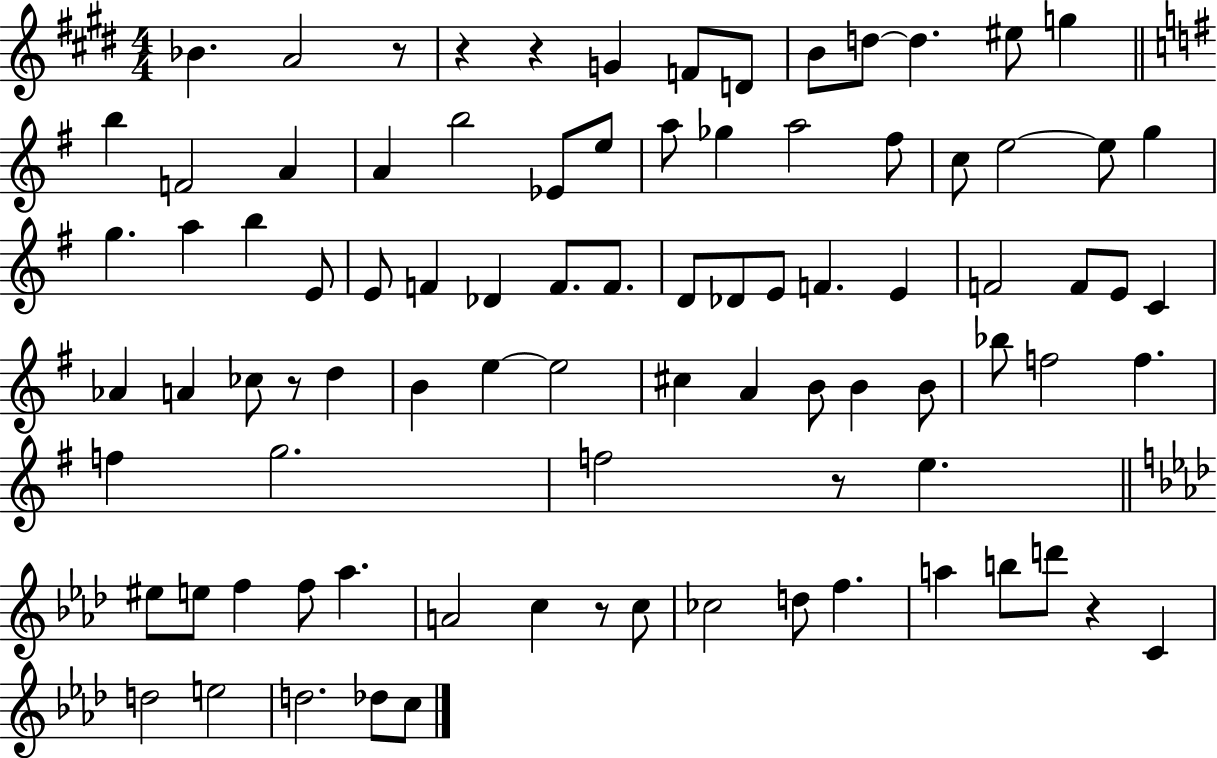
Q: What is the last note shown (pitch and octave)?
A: C5